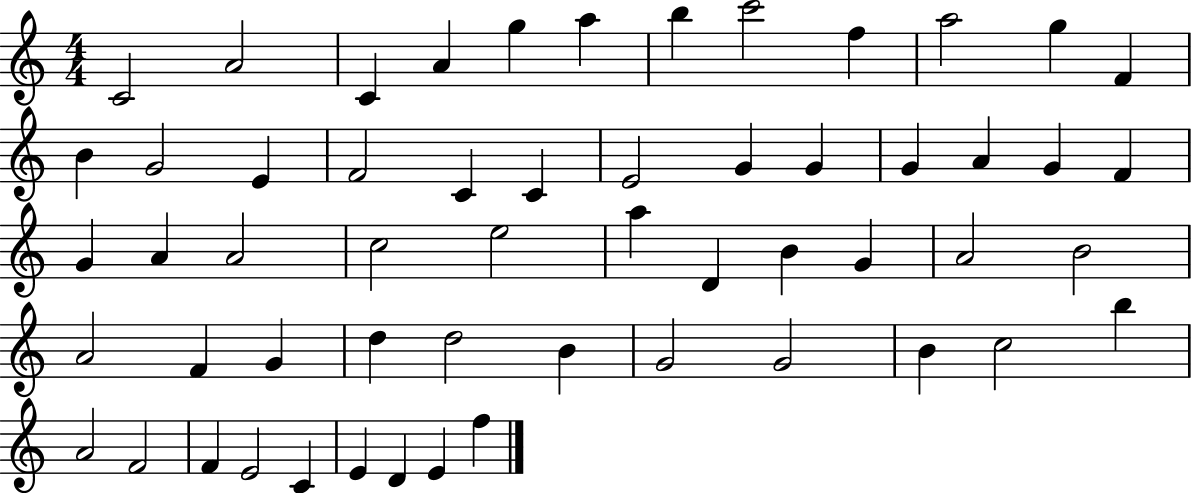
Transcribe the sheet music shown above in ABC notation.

X:1
T:
M:4/4
L:1/8
K:C
C4 A4 | C2 A2 g2 a2 | b2 c'4 f2 | a4 g2 F2 |
B2 G4 E2 | F4 C2 C2 | E4 G2 G2 | G2 A2 G2 F2 |
G2 A2 A4 | c4 e4 | a2 D2 B2 G2 | A4 B4 |
A4 F2 G2 | d2 d4 B2 | G4 G4 | B2 c4 b2 |
A4 F4 | F2 E4 C2 | E2 D2 E2 f2 |]